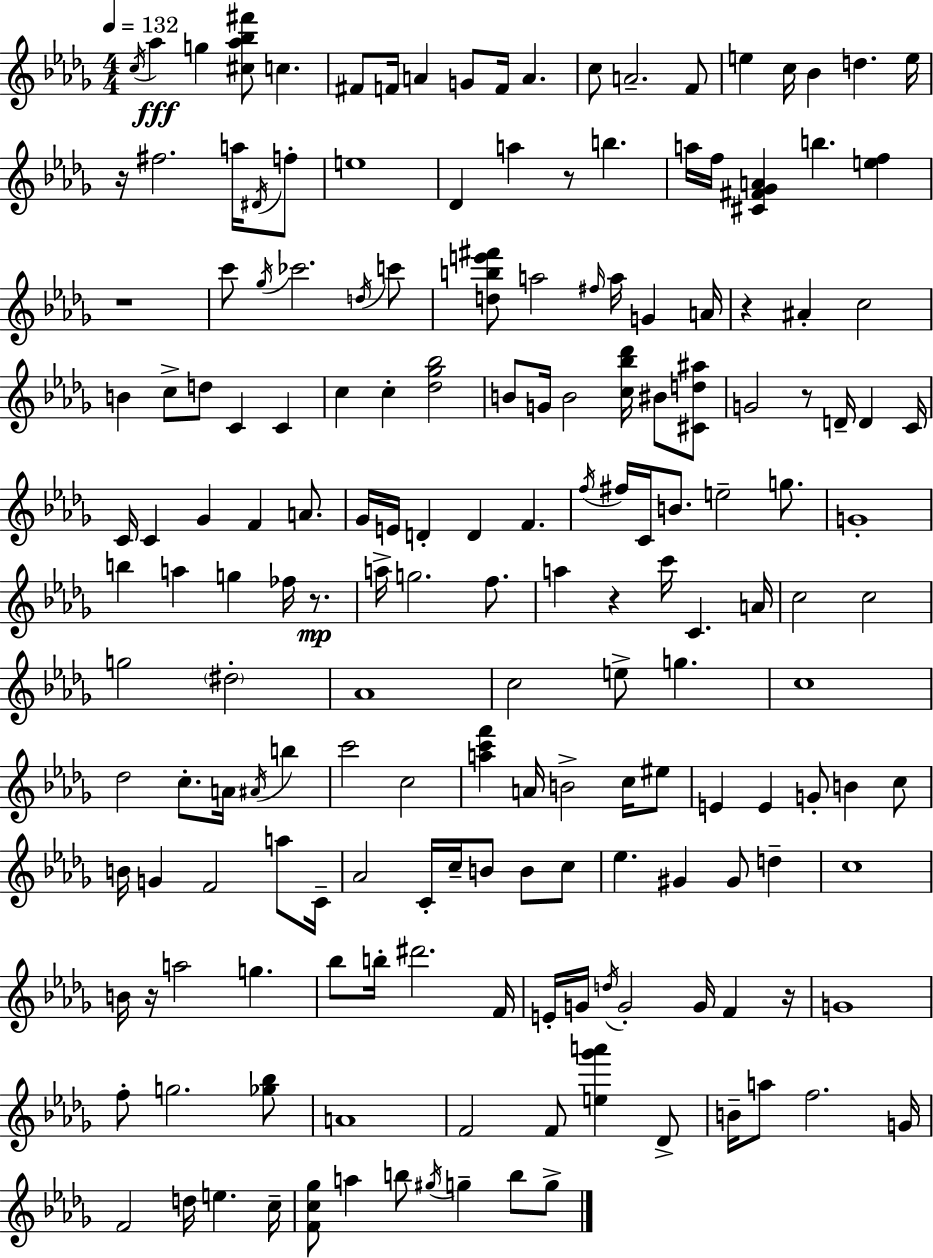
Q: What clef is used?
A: treble